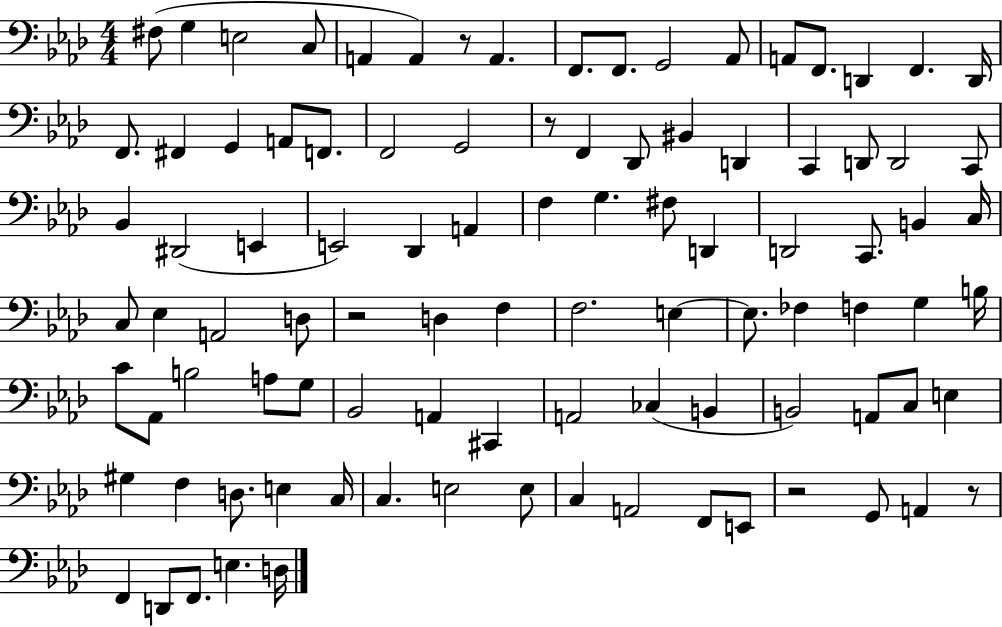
F#3/e G3/q E3/h C3/e A2/q A2/q R/e A2/q. F2/e. F2/e. G2/h Ab2/e A2/e F2/e. D2/q F2/q. D2/s F2/e. F#2/q G2/q A2/e F2/e. F2/h G2/h R/e F2/q Db2/e B#2/q D2/q C2/q D2/e D2/h C2/e Bb2/q D#2/h E2/q E2/h Db2/q A2/q F3/q G3/q. F#3/e D2/q D2/h C2/e. B2/q C3/s C3/e Eb3/q A2/h D3/e R/h D3/q F3/q F3/h. E3/q E3/e. Fb3/q F3/q G3/q B3/s C4/e Ab2/e B3/h A3/e G3/e Bb2/h A2/q C#2/q A2/h Cb3/q B2/q B2/h A2/e C3/e E3/q G#3/q F3/q D3/e. E3/q C3/s C3/q. E3/h E3/e C3/q A2/h F2/e E2/e R/h G2/e A2/q R/e F2/q D2/e F2/e. E3/q. D3/s